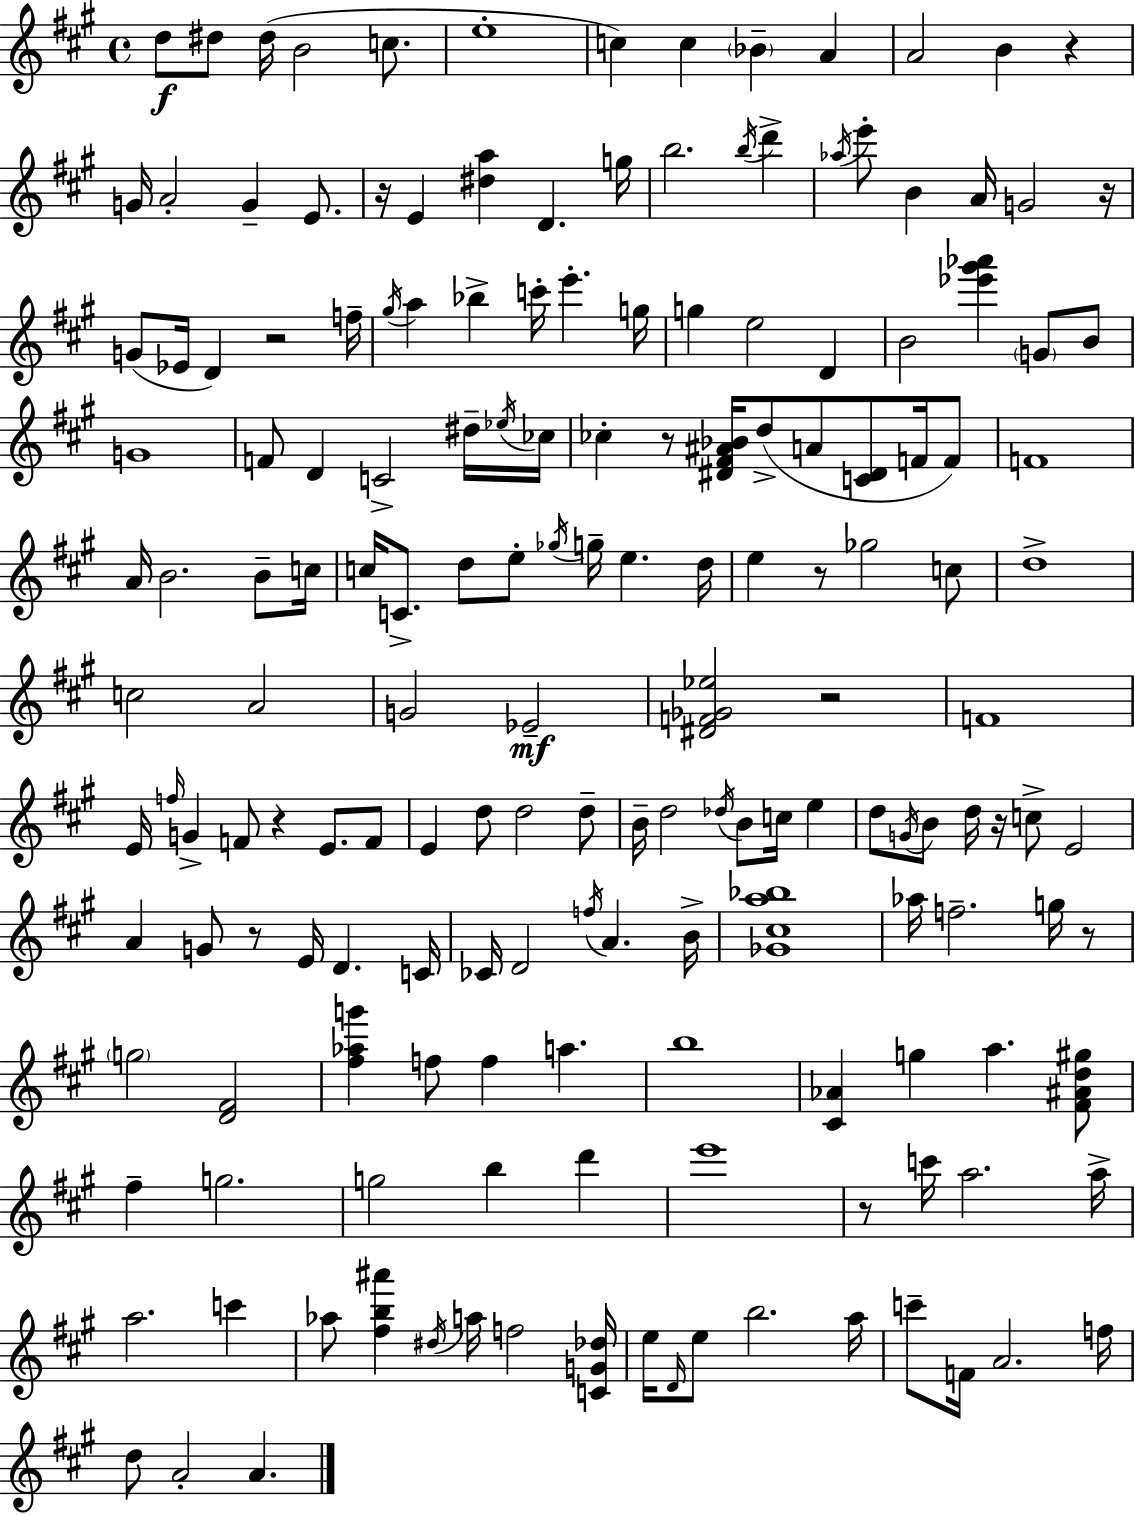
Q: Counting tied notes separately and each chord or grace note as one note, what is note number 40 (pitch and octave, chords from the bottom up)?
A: E5